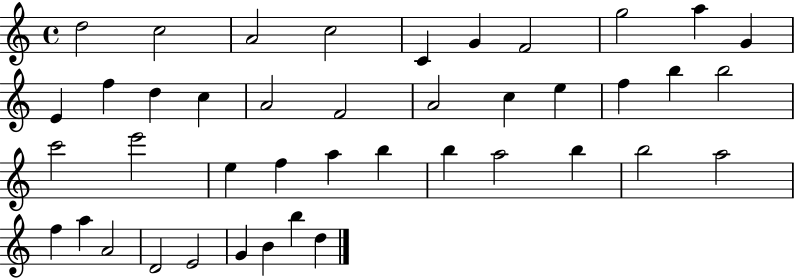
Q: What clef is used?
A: treble